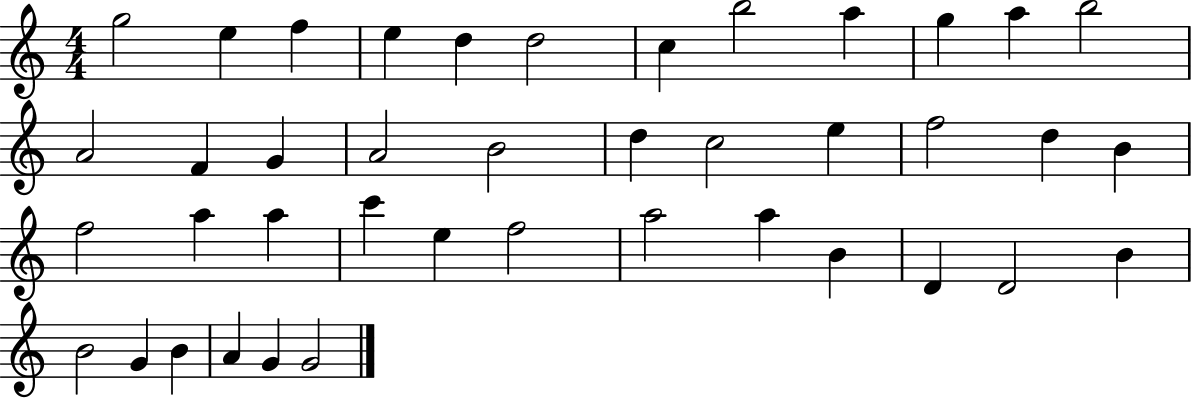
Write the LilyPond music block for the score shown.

{
  \clef treble
  \numericTimeSignature
  \time 4/4
  \key c \major
  g''2 e''4 f''4 | e''4 d''4 d''2 | c''4 b''2 a''4 | g''4 a''4 b''2 | \break a'2 f'4 g'4 | a'2 b'2 | d''4 c''2 e''4 | f''2 d''4 b'4 | \break f''2 a''4 a''4 | c'''4 e''4 f''2 | a''2 a''4 b'4 | d'4 d'2 b'4 | \break b'2 g'4 b'4 | a'4 g'4 g'2 | \bar "|."
}